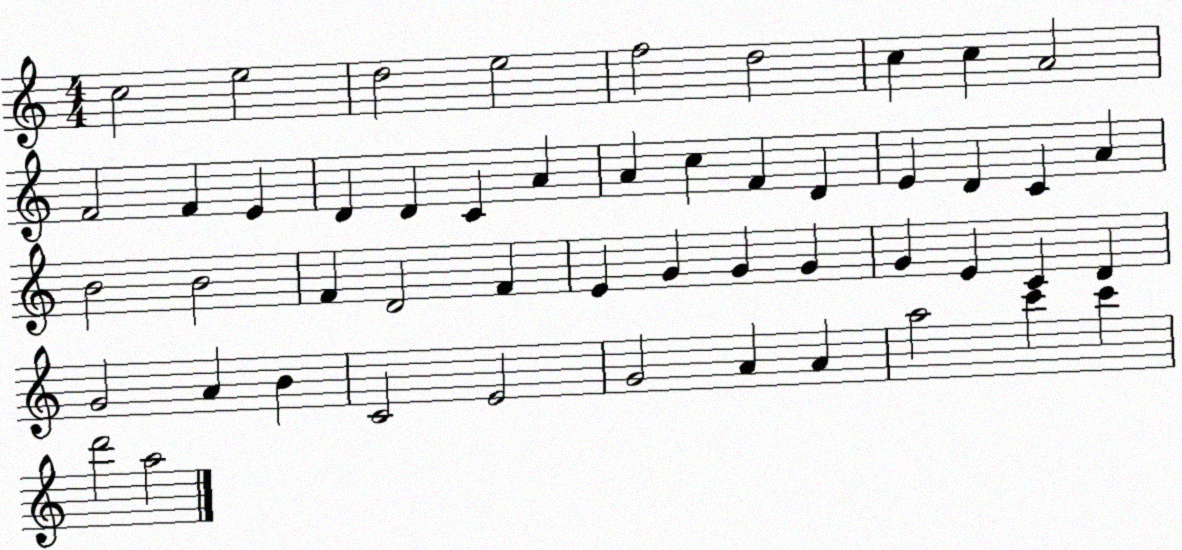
X:1
T:
M:4/4
L:1/8
K:C
c4 e4 | d4 e4 | f4 d4 | c2 c2 A4 |
F4 F2 E2 | D2 D2 C2 A2 | A2 c2 F2 D2 | E2 D2 C2 A2 |
B4 B4 | F2 D4 F2 | E2 G2 G2 G2 | G2 E2 C2 D2 |
G4 A2 B2 | C4 E4 | G4 A2 A2 | a4 c'2 c'2 |
d'4 a4 |]